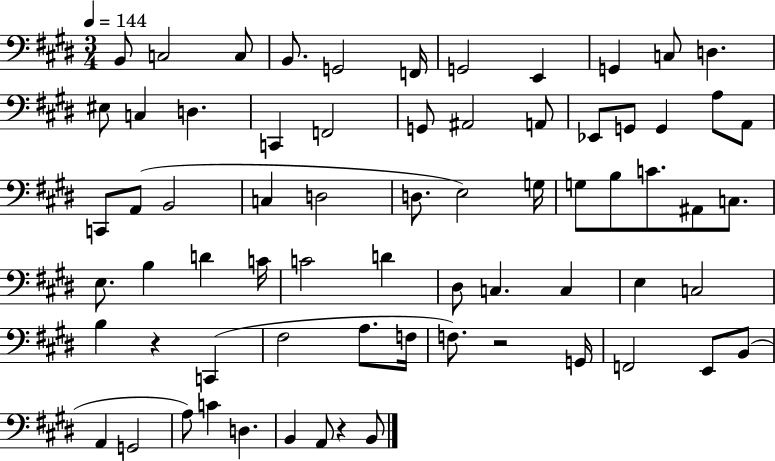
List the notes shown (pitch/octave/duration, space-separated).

B2/e C3/h C3/e B2/e. G2/h F2/s G2/h E2/q G2/q C3/e D3/q. E#3/e C3/q D3/q. C2/q F2/h G2/e A#2/h A2/e Eb2/e G2/e G2/q A3/e A2/e C2/e A2/e B2/h C3/q D3/h D3/e. E3/h G3/s G3/e B3/e C4/e. A#2/e C3/e. E3/e. B3/q D4/q C4/s C4/h D4/q D#3/e C3/q. C3/q E3/q C3/h B3/q R/q C2/q F#3/h A3/e. F3/s F3/e. R/h G2/s F2/h E2/e B2/e A2/q G2/h A3/e C4/q D3/q. B2/q A2/e R/q B2/e